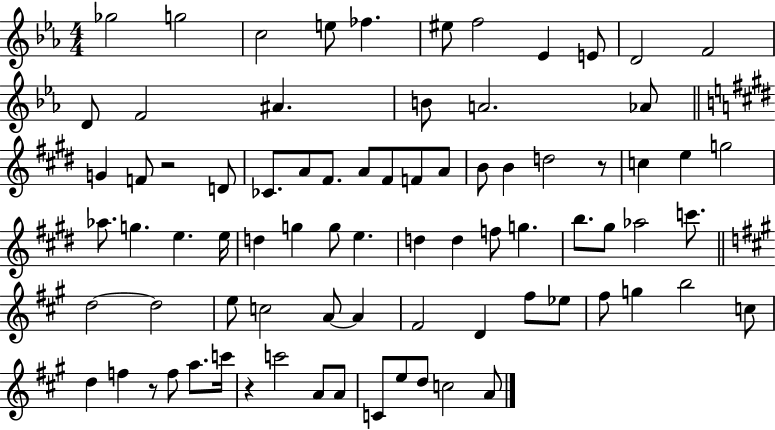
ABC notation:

X:1
T:
M:4/4
L:1/8
K:Eb
_g4 =g4 | c4 =e _f3 | ^e f4 _E2 =E | D4 F4 |
D F4 ^A3 | =B =A6 _A ||
K:E
=G2 =F z4 =D | _C3/2 A F3/2 A F =F A | B B2 =d4 z | =c2 e2 =g4 |
_a3/2 =g3 e3 e/2 | =d2 =g2 =g e3 | =d2 =d2 =f =g3 | b3/2 g _a4 =c'3/2 ||
K:A
d4- d4 | e =c4 A- A2 | F4 D2 f _e | f =g2 b4 =c |
d2 =f2 z =f a3/2 =c'/2 | z2 =c'4 A A | =C e d =c4 A |]